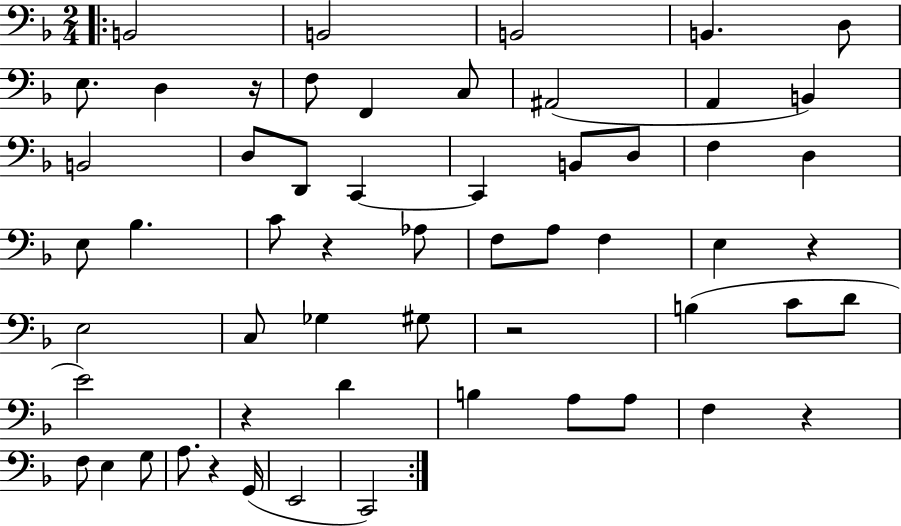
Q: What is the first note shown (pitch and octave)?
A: B2